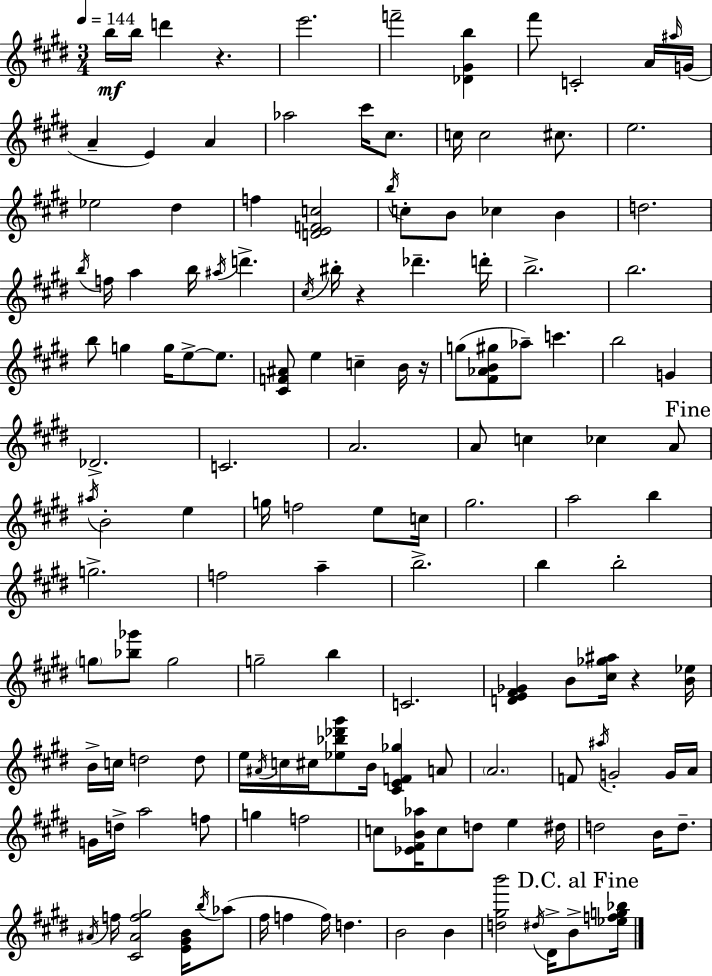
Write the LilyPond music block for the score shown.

{
  \clef treble
  \numericTimeSignature
  \time 3/4
  \key e \major
  \tempo 4 = 144
  b''16\mf b''16 d'''4 r4. | e'''2. | f'''2-- <des' gis' b''>4 | fis'''8 c'2-. a'16 \grace { ais''16 } g'16( | \break a'4-- e'4) a'4 | aes''2 cis'''16 cis''8. | c''16 c''2 cis''8. | e''2. | \break ees''2 dis''4 | f''4 <d' e' f' c''>2 | \acciaccatura { b''16 } c''8-. b'8 ces''4 b'4 | d''2. | \break \acciaccatura { b''16 } f''16 a''4 b''16 \acciaccatura { ais''16 } d'''4.-> | \acciaccatura { cis''16 } bis''16-. r4 des'''4.-- d'''16-. | b''2.-> | b''2. | \break b''8 g''4 g''16 e''8->~ e''8. | <cis' f' ais'>8 e''4 c''4-- b'16 r16 | g''8( <fis' aes' b' gis''>8 aes''8--) c'''4. | b''2 g'4 | \break des'2.-> | c'2. | a'2. | a'8 c''4 ces''4 a'8 | \break \once \override Score.RehearsalMark.break-visibility = #begin-of-line-invisible \once \override Score.RehearsalMark.self-alignment-X = #RIGHT \mark "Fine" \acciaccatura { ais''16 } b'2-. e''4 | g''16 f''2 e''8 c''16 | gis''2. | a''2 b''4 | \break g''2.-> | f''2 a''4-- | b''2.-> | b''4 b''2-. | \break \parenthesize g''8 <bes'' ges'''>8 g''2 | g''2-- b''4 | c'2. | <d' e' fis' ges'>4 b'8 <cis'' ges'' ais''>16 r4 <b' ees''>16 | \break b'16-> c''16 d''2 d''8 | e''16 \acciaccatura { ais'16 } c''16 cis''16 <ees'' bes'' des''' gis'''>8 b'16 <cis' e' f' ges''>4 a'8 | \parenthesize a'2. | f'8 \acciaccatura { ais''16 } g'2-. g'16 a'16 | \break g'16 d''16-> a''2 f''8 | g''4 f''2 | c''8 <ees' fis' b' aes''>16 c''8 d''8 e''4 dis''16 | d''2 b'16 d''8.-- | \break \acciaccatura { ais'16 } f''16 <cis' ais' f'' gis''>2 <e' gis' b'>16 \acciaccatura { b''16 } aes''8( | fis''16 f''4 f''16) d''4. | b'2 b'4 | <d'' gis'' b'''>2 \acciaccatura { dis''16 } dis'16-> b'8-> <ees'' f'' g'' bes''>16 | \break \once \override Score.RehearsalMark.break-visibility = #begin-of-line-invisible \once \override Score.RehearsalMark.self-alignment-X = #RIGHT \mark "D.C. al Fine" \bar "|."
}